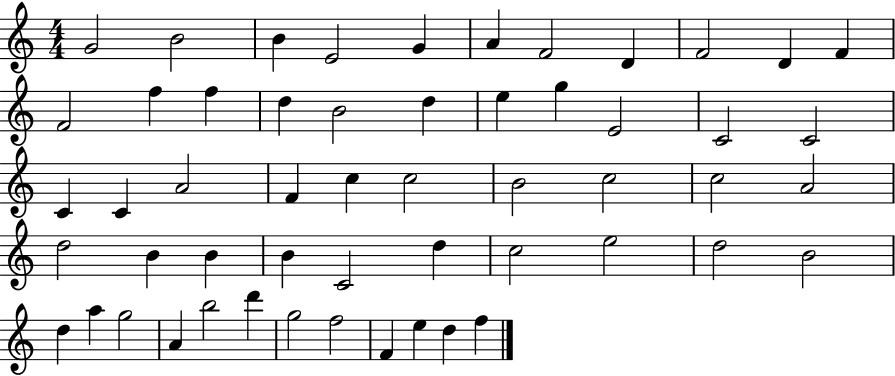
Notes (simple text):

G4/h B4/h B4/q E4/h G4/q A4/q F4/h D4/q F4/h D4/q F4/q F4/h F5/q F5/q D5/q B4/h D5/q E5/q G5/q E4/h C4/h C4/h C4/q C4/q A4/h F4/q C5/q C5/h B4/h C5/h C5/h A4/h D5/h B4/q B4/q B4/q C4/h D5/q C5/h E5/h D5/h B4/h D5/q A5/q G5/h A4/q B5/h D6/q G5/h F5/h F4/q E5/q D5/q F5/q